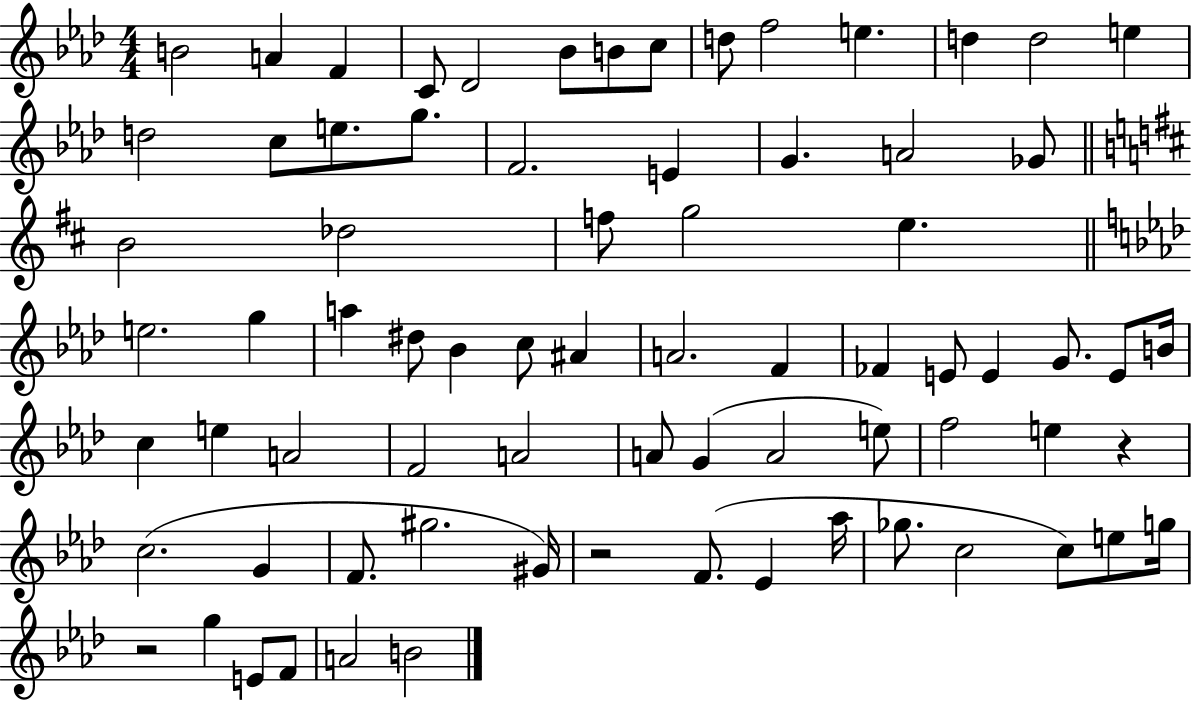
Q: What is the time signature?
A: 4/4